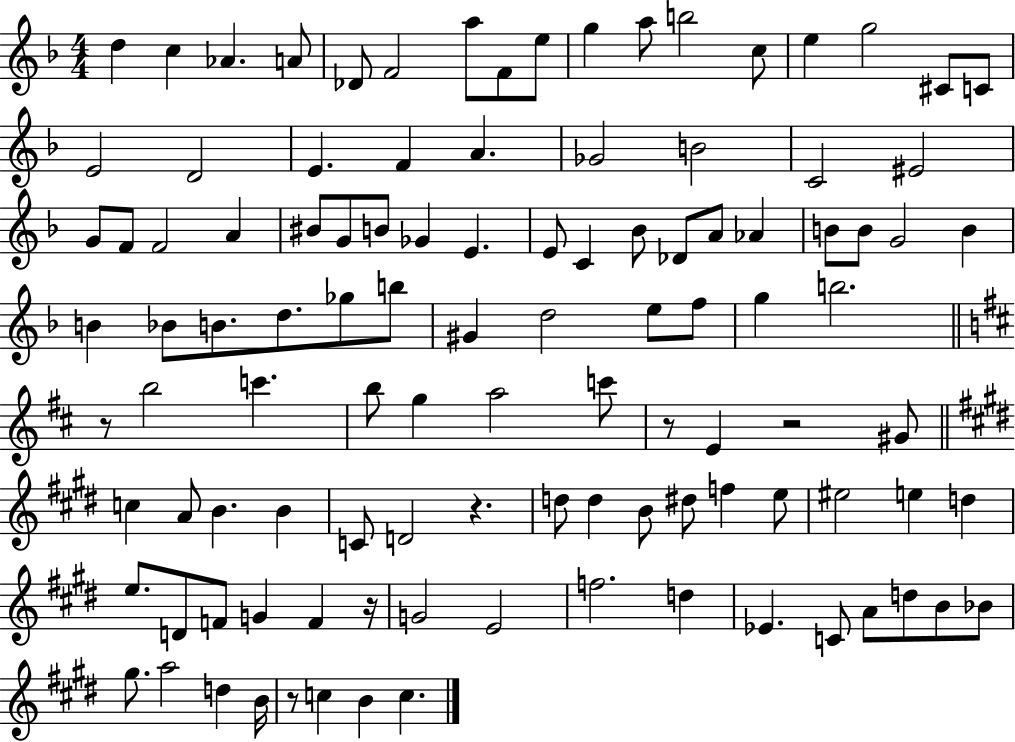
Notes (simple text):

D5/q C5/q Ab4/q. A4/e Db4/e F4/h A5/e F4/e E5/e G5/q A5/e B5/h C5/e E5/q G5/h C#4/e C4/e E4/h D4/h E4/q. F4/q A4/q. Gb4/h B4/h C4/h E#4/h G4/e F4/e F4/h A4/q B#4/e G4/e B4/e Gb4/q E4/q. E4/e C4/q Bb4/e Db4/e A4/e Ab4/q B4/e B4/e G4/h B4/q B4/q Bb4/e B4/e. D5/e. Gb5/e B5/e G#4/q D5/h E5/e F5/e G5/q B5/h. R/e B5/h C6/q. B5/e G5/q A5/h C6/e R/e E4/q R/h G#4/e C5/q A4/e B4/q. B4/q C4/e D4/h R/q. D5/e D5/q B4/e D#5/e F5/q E5/e E#5/h E5/q D5/q E5/e. D4/e F4/e G4/q F4/q R/s G4/h E4/h F5/h. D5/q Eb4/q. C4/e A4/e D5/e B4/e Bb4/e G#5/e. A5/h D5/q B4/s R/e C5/q B4/q C5/q.